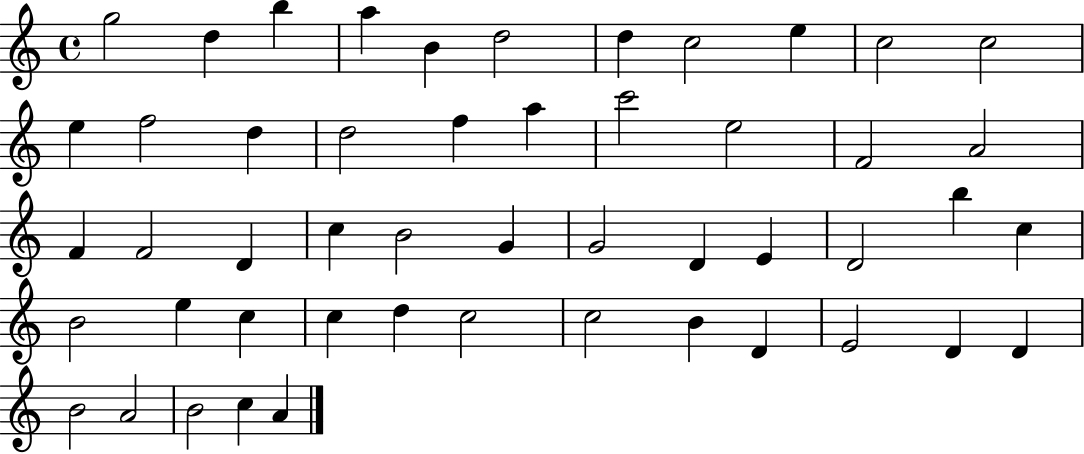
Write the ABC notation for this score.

X:1
T:
M:C
L:1/8
K:C
g4 d2 b2 | a2 B2 d4 | d2 c4 e2 | c4 c4 |
e2 f4 d2 | d4 f2 a2 | c'4 e4 | F4 A4 |
F2 F4 D2 | c2 B4 G2 | G4 D2 E2 | D4 b2 c2 |
B4 e2 c2 | c2 d2 c4 | c4 B2 D2 | E4 D2 D2 |
B4 A4 | B4 c2 A2 |]